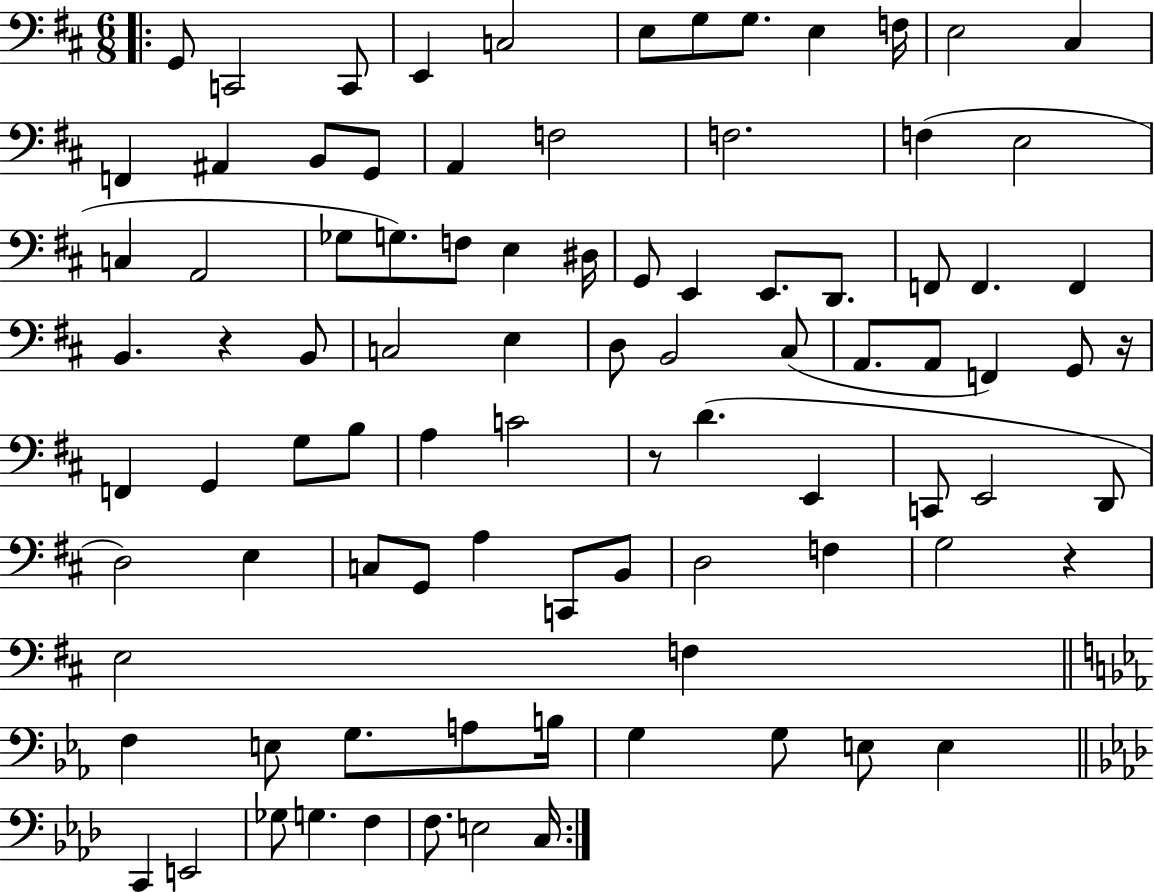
{
  \clef bass
  \numericTimeSignature
  \time 6/8
  \key d \major
  \repeat volta 2 { \bar ".|:" g,8 c,2 c,8 | e,4 c2 | e8 g8 g8. e4 f16 | e2 cis4 | \break f,4 ais,4 b,8 g,8 | a,4 f2 | f2. | f4( e2 | \break c4 a,2 | ges8 g8.) f8 e4 dis16 | g,8 e,4 e,8. d,8. | f,8 f,4. f,4 | \break b,4. r4 b,8 | c2 e4 | d8 b,2 cis8( | a,8. a,8 f,4) g,8 r16 | \break f,4 g,4 g8 b8 | a4 c'2 | r8 d'4.( e,4 | c,8 e,2 d,8 | \break d2) e4 | c8 g,8 a4 c,8 b,8 | d2 f4 | g2 r4 | \break e2 f4 | \bar "||" \break \key c \minor f4 e8 g8. a8 b16 | g4 g8 e8 e4 | \bar "||" \break \key f \minor c,4 e,2 | ges8 g4. f4 | f8. e2 c16 | }
}